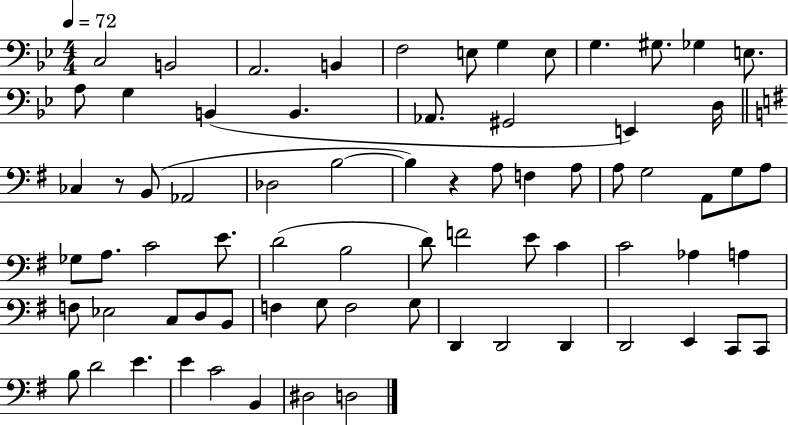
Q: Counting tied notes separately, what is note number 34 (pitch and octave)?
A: A3